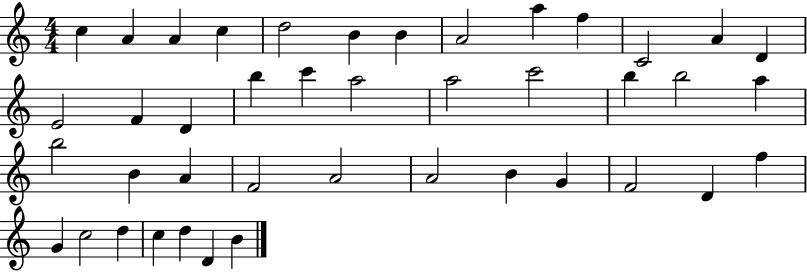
{
  \clef treble
  \numericTimeSignature
  \time 4/4
  \key c \major
  c''4 a'4 a'4 c''4 | d''2 b'4 b'4 | a'2 a''4 f''4 | c'2 a'4 d'4 | \break e'2 f'4 d'4 | b''4 c'''4 a''2 | a''2 c'''2 | b''4 b''2 a''4 | \break b''2 b'4 a'4 | f'2 a'2 | a'2 b'4 g'4 | f'2 d'4 f''4 | \break g'4 c''2 d''4 | c''4 d''4 d'4 b'4 | \bar "|."
}